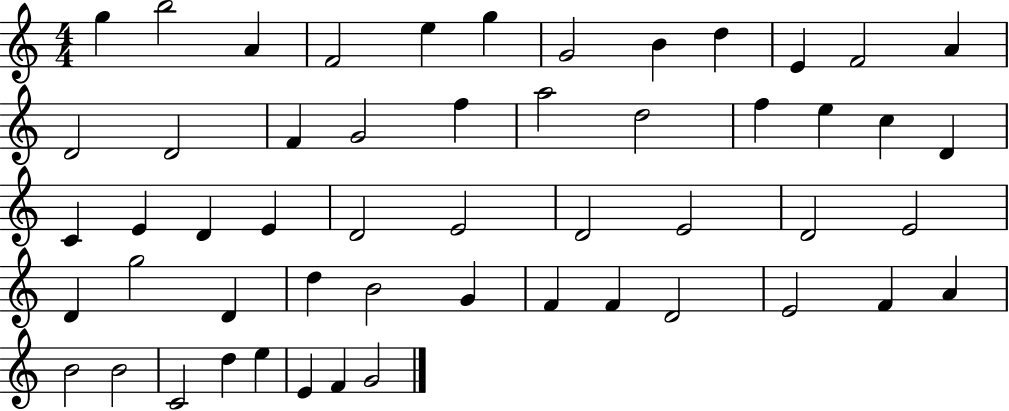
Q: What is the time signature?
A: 4/4